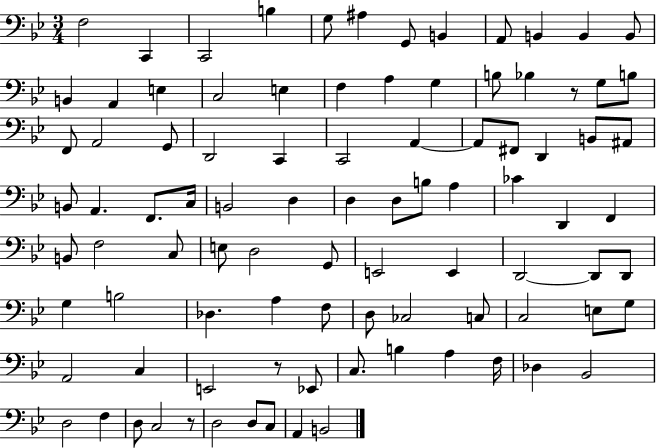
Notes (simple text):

F3/h C2/q C2/h B3/q G3/e A#3/q G2/e B2/q A2/e B2/q B2/q B2/e B2/q A2/q E3/q C3/h E3/q F3/q A3/q G3/q B3/e Bb3/q R/e G3/e B3/e F2/e A2/h G2/e D2/h C2/q C2/h A2/q A2/e F#2/e D2/q B2/e A#2/e B2/e A2/q. F2/e. C3/s B2/h D3/q D3/q D3/e B3/e A3/q Cb4/q D2/q F2/q B2/e F3/h C3/e E3/e D3/h G2/e E2/h E2/q D2/h D2/e D2/e G3/q B3/h Db3/q. A3/q F3/e D3/e Cb3/h C3/e C3/h E3/e G3/e A2/h C3/q E2/h R/e Eb2/e C3/e. B3/q A3/q F3/s Db3/q Bb2/h D3/h F3/q D3/e C3/h R/e D3/h D3/e C3/e A2/q B2/h